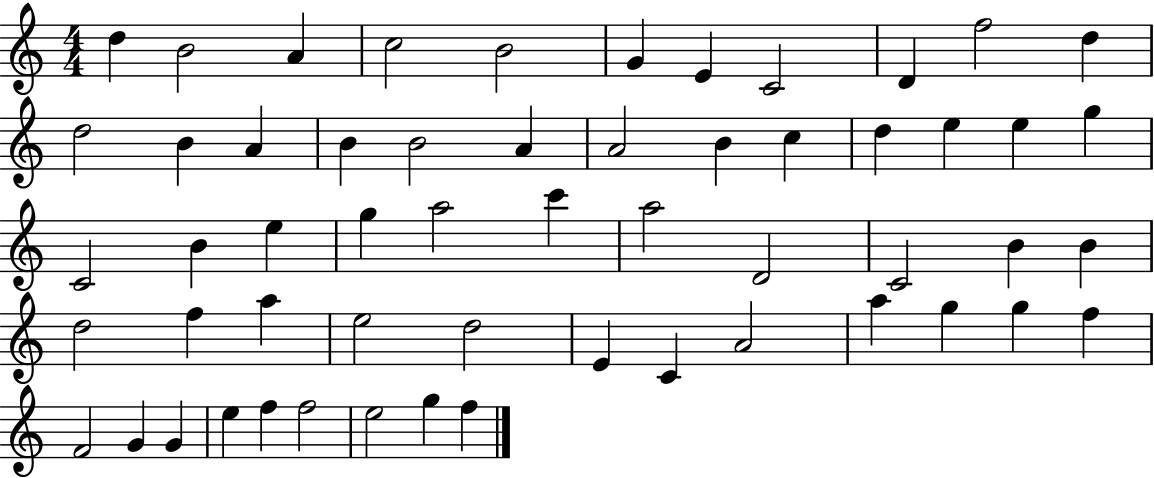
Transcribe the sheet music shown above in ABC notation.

X:1
T:
M:4/4
L:1/8
K:C
d2 B4 A2 | c4 B4 | G2 E2 C4 | D2 f4 d2 |
d4 B2 A2 | B2 B4 A2 | A4 B2 c2 | d2 e2 e2 g2 |
C4 B2 e2 | g2 a4 c'2 | a4 D4 | C4 B2 B2 |
d4 f2 a2 | e4 d4 | E2 C2 A4 | a2 g2 g2 f2 |
F4 G2 G2 | e2 f2 f4 | e4 g2 f2 |]